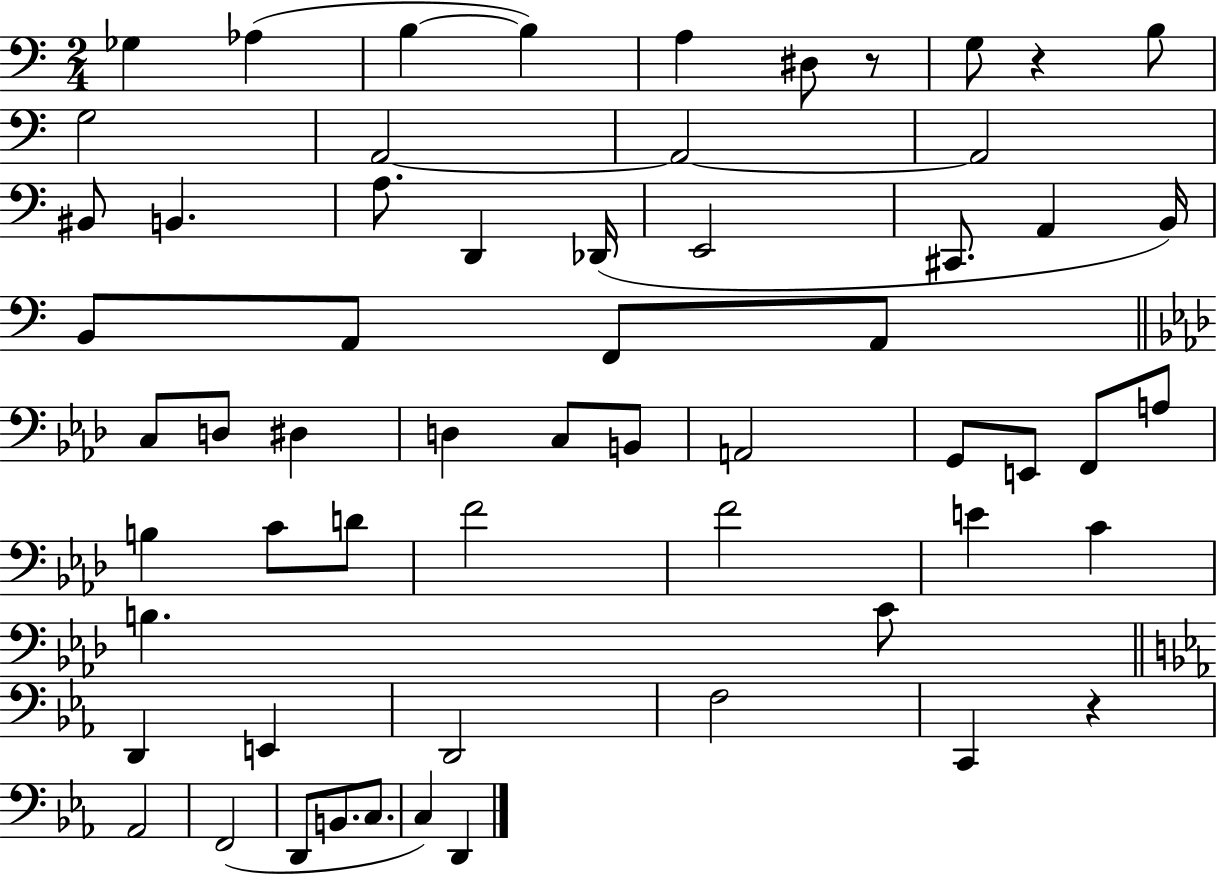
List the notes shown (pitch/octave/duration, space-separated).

Gb3/q Ab3/q B3/q B3/q A3/q D#3/e R/e G3/e R/q B3/e G3/h A2/h A2/h A2/h B#2/e B2/q. A3/e. D2/q Db2/s E2/h C#2/e. A2/q B2/s B2/e A2/e F2/e A2/e C3/e D3/e D#3/q D3/q C3/e B2/e A2/h G2/e E2/e F2/e A3/e B3/q C4/e D4/e F4/h F4/h E4/q C4/q B3/q. C4/e D2/q E2/q D2/h F3/h C2/q R/q Ab2/h F2/h D2/e B2/e. C3/e. C3/q D2/q